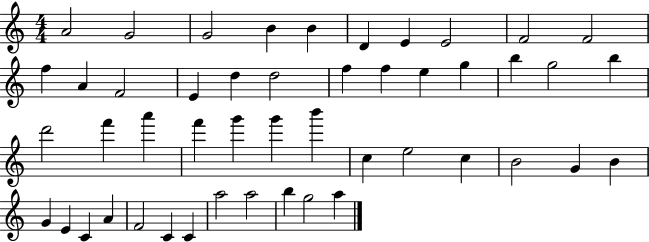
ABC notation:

X:1
T:
M:4/4
L:1/8
K:C
A4 G4 | G4 B2 B2 | D2 E2 E4 | F4 F4 |
f2 A2 F4 | E2 d2 d4 | f2 f2 e2 g2 | b2 g4 b2 |
d'4 f'2 a'2 | f'2 g'2 g'2 b'2 | c2 e4 c2 | B4 G2 B2 |
G2 E2 C2 A2 | F4 C2 C2 | a4 a4 | b2 g4 a2 |]